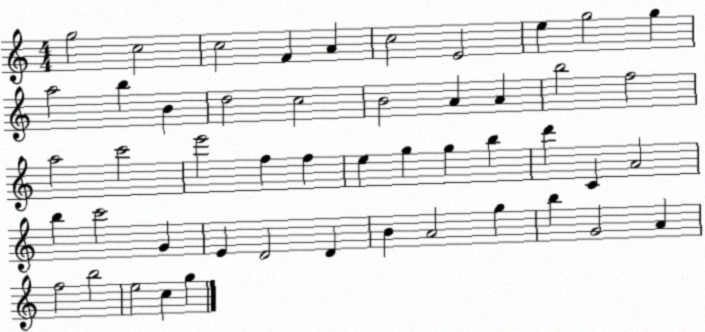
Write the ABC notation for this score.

X:1
T:
M:4/4
L:1/8
K:C
g4 c4 | c4 F2 A2 | c4 E4 | e2 g4 g2 |
a4 b2 B2 | d4 c4 | B4 A2 A2 | b4 f4 |
a4 c'4 | e'4 f2 f2 | e2 g2 g2 b2 | d'2 C2 A4 |
b2 c'4 G2 | E2 D4 D2 | B2 A4 g2 | b2 G4 A2 |
f4 b4 | e4 c2 g2 |]